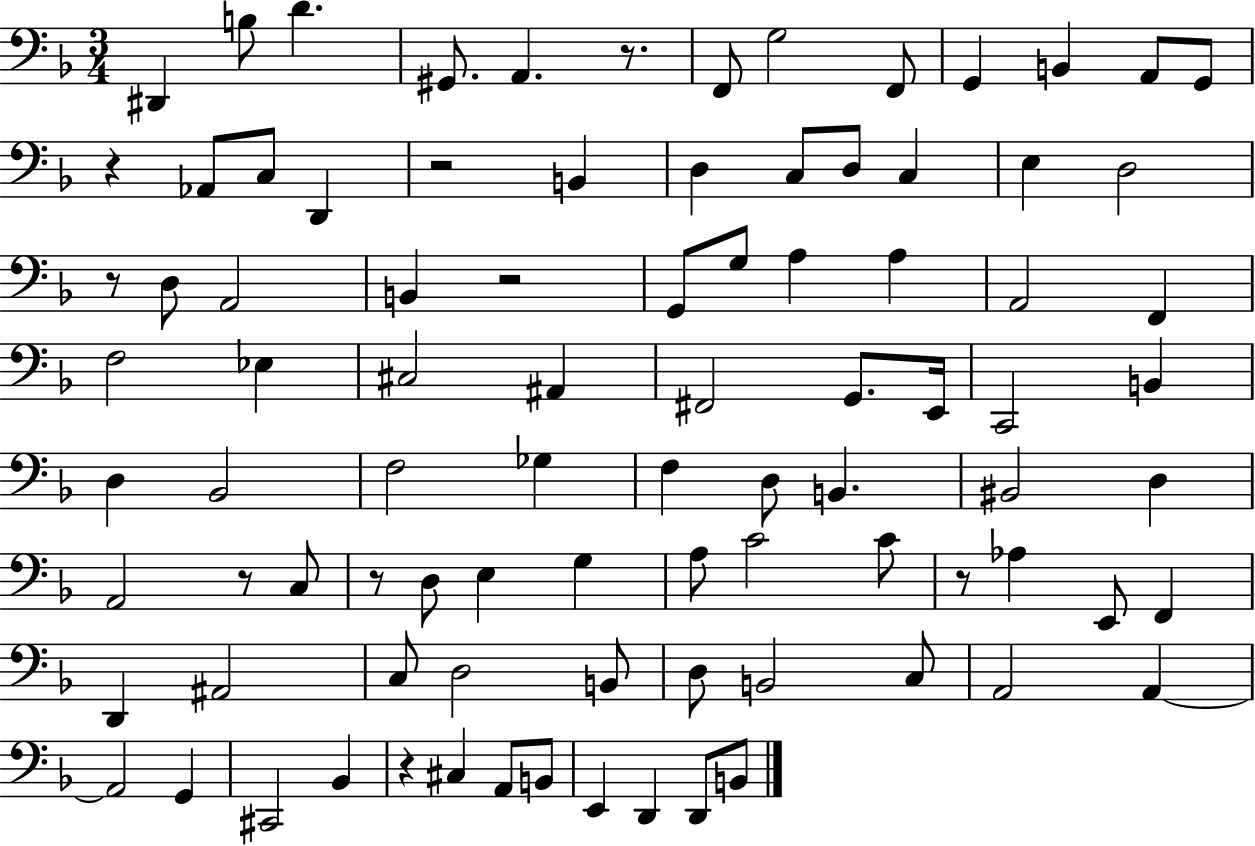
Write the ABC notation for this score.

X:1
T:
M:3/4
L:1/8
K:F clef=bass
^D,,2 =B, =D3 | ^G,,3/2 A,,3 z3/2 | F,, G,4 F,, | G,,2 =B,,2 A,, G,, |
z2 _A,, C, D,,2 | z4 =B,,2 | D,2 C, D, C,2 | E,2 D,4 |
z D, A,,4 | =B,,2 z4 | G,, G, A,2 A,2 | A,,4 F,,2 |
F,4 _E,2 | ^C,4 ^A,,2 | ^F,,4 G,,3/2 E,,/2 | C,,4 =B,,2 |
D,2 B,,4 | F,4 _G,2 | F,2 D, =B,,3 | ^B,,4 D,2 |
A,,4 z C, | z D, E,2 G,2 | A, C4 C | z _A,2 E,, F,,2 |
D,,2 ^A,,4 | C, D,4 =B,, | D, =B,,4 C, | A,,4 A,,2- |
A,,4 G,,2 | ^C,,4 B,,2 | z2 ^C,2 A,, =B,, | E,,2 D,,2 D,, =B,, |]